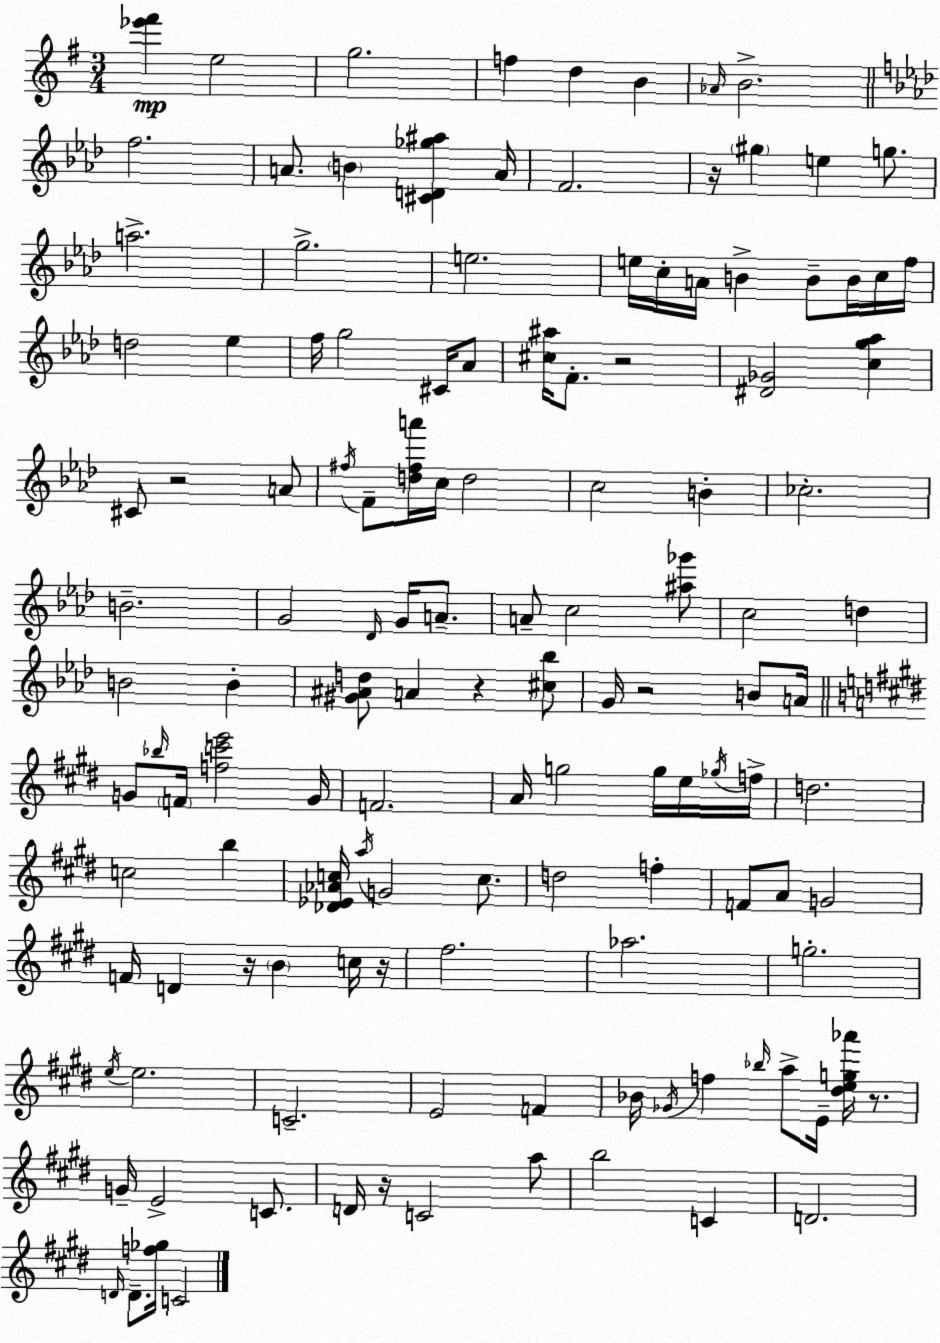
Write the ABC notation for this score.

X:1
T:
M:3/4
L:1/8
K:Em
!mp![_e'f']2 =e4 | g6 | =f2 d2 B2 | {_A/2} !accent!B6 ||
K:Ab
f6 | =A3/2 =B2 [^C=D_g^a]2 =A/2 | F6 | z/2 ^g2 =e2 =g3/2 |
!accent!=a6 | !accent!g6 | =e6 | =e/2 .c/2 =A/2 !accent!=B2 !tenuto!=B =B/2 c/2 f/2 |
=d4 e2 | f/2 g4 ^C/2 A | [^c^a]/2 .F3/2 z4 | [^D_G]4 [c=ga]2 |
^C z4 =A | {/^f/2} !tenuto!=F [=d^f=a']/2 c/2 =d4 | c4 .=B2 | ._c6 |
!tenuto!=B6 | G4 {D/2} G/2 !tenuto!=A3/2 | !tenuto!=A c4 [^a_g'] | c4 =d2 |
=B4 .=B2 | [^G^A=d] =A2 z2 [^cb] | G/2 z4 =B =A/2 ||
K:E
=G {_b/2} =F/2 [=f=c'e']4 =G/2 | =F6 | A/2 =g4 =g/2 e/2 {/_g/2} !accent!=f/2 | =d6 |
=c4 b2 | [_D_E_A=c]/2 {/=a/2} =G4 =c3/2 | =d4 .=f2 | =F A =G4 |
=F/2 =D2 z/2 B2 =c/2 z/2 | f6 | _a6 | .=g6 |
{/e/2} e6 | !tenuto!=C6 | E4 =F2 | _B/2 {/_G/2} =f2 {_b/2} !accent!a !tenuto!E/2 [de=g_a']/2 z3/2 |
!tenuto!=G/2 !accent!E4 =C3/2 | =D/2 z/2 =C4 a | b4 =C2 | =D6 |
{=D/2} !tenuto!=D3/2 [=f_g]/2 =C4 |]